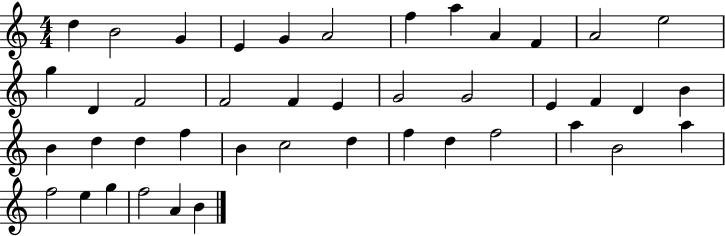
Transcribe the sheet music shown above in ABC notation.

X:1
T:
M:4/4
L:1/8
K:C
d2 B4 G2 | E2 G2 A4 | f2 a2 A2 F2 | A4 e4 |
g2 D2 F4 | F4 F2 E2 | G4 G4 | E2 F2 D2 B2 |
B2 d2 d2 f2 | B2 c4 d2 | f2 d2 f4 | a2 B4 a2 |
f4 e2 g2 | f4 A2 B2 |]